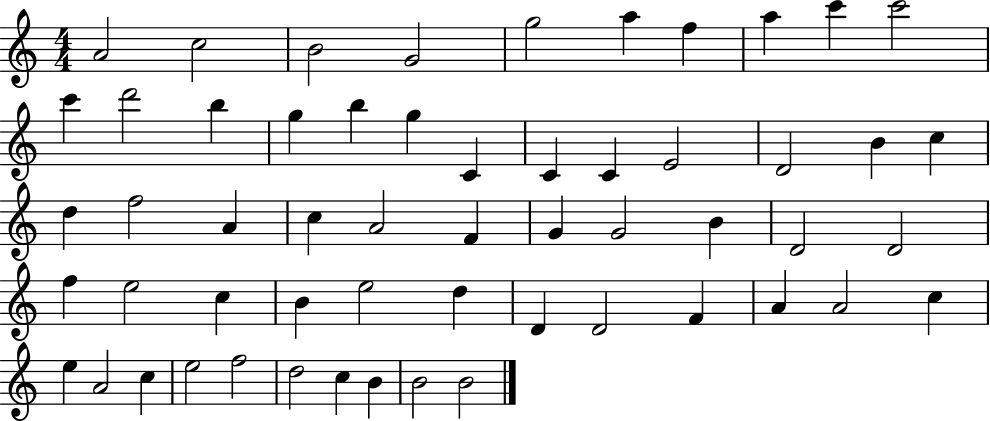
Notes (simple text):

A4/h C5/h B4/h G4/h G5/h A5/q F5/q A5/q C6/q C6/h C6/q D6/h B5/q G5/q B5/q G5/q C4/q C4/q C4/q E4/h D4/h B4/q C5/q D5/q F5/h A4/q C5/q A4/h F4/q G4/q G4/h B4/q D4/h D4/h F5/q E5/h C5/q B4/q E5/h D5/q D4/q D4/h F4/q A4/q A4/h C5/q E5/q A4/h C5/q E5/h F5/h D5/h C5/q B4/q B4/h B4/h